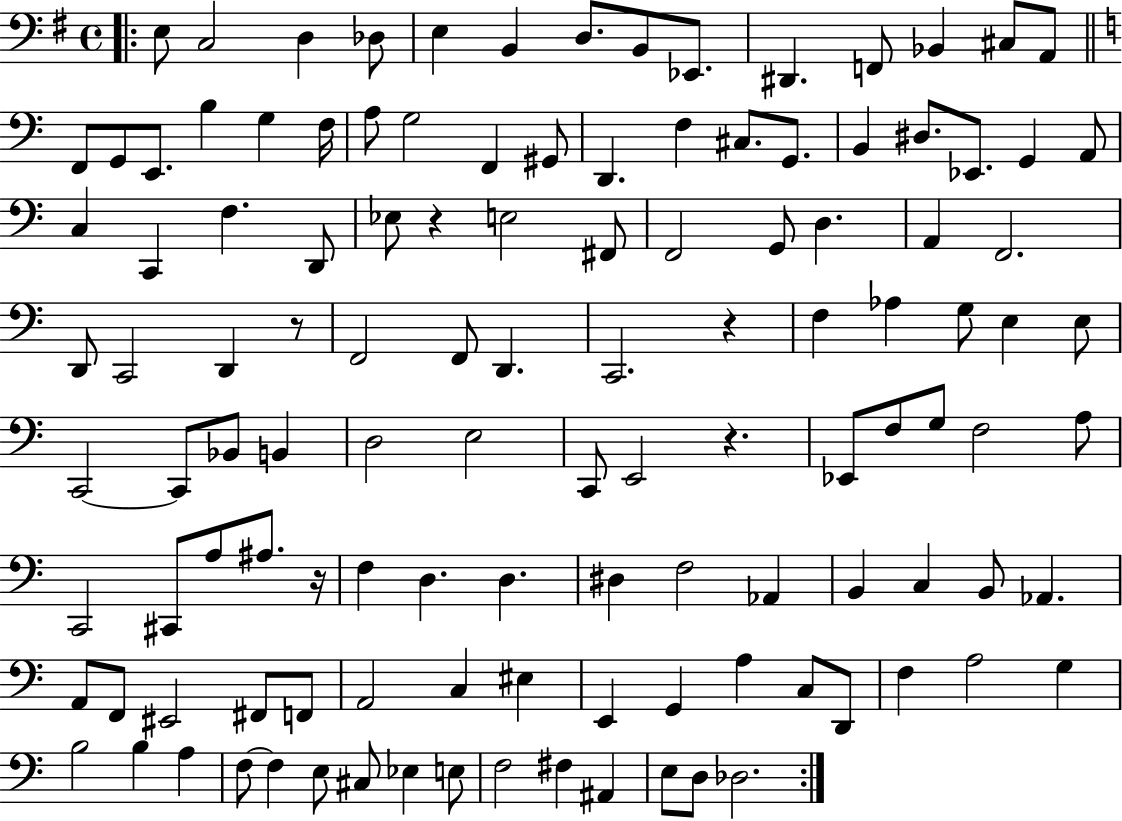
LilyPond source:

{
  \clef bass
  \time 4/4
  \defaultTimeSignature
  \key g \major
  \repeat volta 2 { \bar ".|:" e8 c2 d4 des8 | e4 b,4 d8. b,8 ees,8. | dis,4. f,8 bes,4 cis8 a,8 | \bar "||" \break \key c \major f,8 g,8 e,8. b4 g4 f16 | a8 g2 f,4 gis,8 | d,4. f4 cis8. g,8. | b,4 dis8. ees,8. g,4 a,8 | \break c4 c,4 f4. d,8 | ees8 r4 e2 fis,8 | f,2 g,8 d4. | a,4 f,2. | \break d,8 c,2 d,4 r8 | f,2 f,8 d,4. | c,2. r4 | f4 aes4 g8 e4 e8 | \break c,2~ c,8 bes,8 b,4 | d2 e2 | c,8 e,2 r4. | ees,8 f8 g8 f2 a8 | \break c,2 cis,8 a8 ais8. r16 | f4 d4. d4. | dis4 f2 aes,4 | b,4 c4 b,8 aes,4. | \break a,8 f,8 eis,2 fis,8 f,8 | a,2 c4 eis4 | e,4 g,4 a4 c8 d,8 | f4 a2 g4 | \break b2 b4 a4 | f8~ f4 e8 cis8 ees4 e8 | f2 fis4 ais,4 | e8 d8 des2. | \break }
}